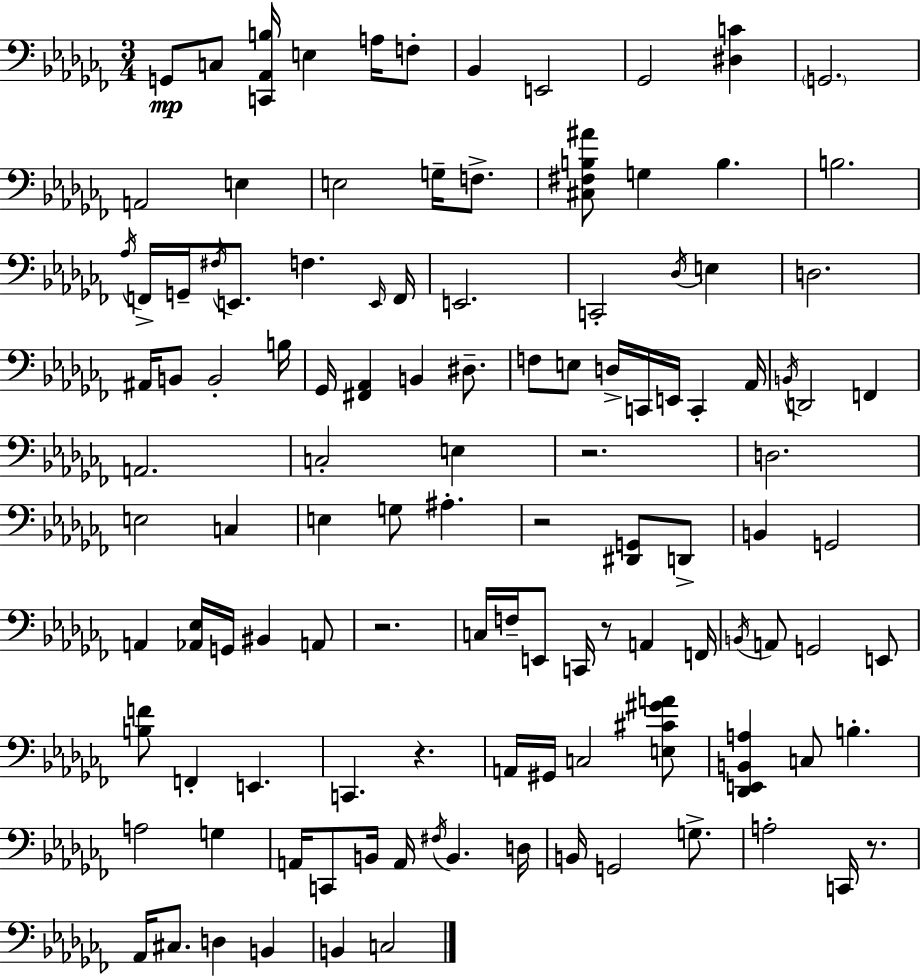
G2/e C3/e [C2,Ab2,B3]/s E3/q A3/s F3/e Bb2/q E2/h Gb2/h [D#3,C4]/q G2/h. A2/h E3/q E3/h G3/s F3/e. [C#3,F#3,B3,A#4]/e G3/q B3/q. B3/h. {Ab3/s} F2/s G2/s {F#3/s} E2/e. F3/q. {E2/s} F2/s E2/h. C2/h {Db3/s} E3/q D3/h. A#2/s B2/e B2/h B3/s Gb2/s [F#2,Ab2]/q B2/q D#3/e. F3/e E3/e D3/s C2/s E2/s C2/q Ab2/s {B2/s} D2/h F2/q A2/h. C3/h E3/q R/h. D3/h. E3/h C3/q E3/q G3/e A#3/q. R/h [D#2,G2]/e D2/e B2/q G2/h A2/q [Ab2,Eb3]/s G2/s B#2/q A2/e R/h. C3/s F3/s E2/e C2/s R/e A2/q F2/s {B2/s} A2/e G2/h E2/e [B3,F4]/e F2/q E2/q. C2/q. R/q. A2/s G#2/s C3/h [E3,C#4,G#4,A4]/e [Db2,E2,B2,A3]/q C3/e B3/q. A3/h G3/q A2/s C2/e B2/s A2/s {F#3/s} B2/q. D3/s B2/s G2/h G3/e. A3/h C2/s R/e. Ab2/s C#3/e. D3/q B2/q B2/q C3/h